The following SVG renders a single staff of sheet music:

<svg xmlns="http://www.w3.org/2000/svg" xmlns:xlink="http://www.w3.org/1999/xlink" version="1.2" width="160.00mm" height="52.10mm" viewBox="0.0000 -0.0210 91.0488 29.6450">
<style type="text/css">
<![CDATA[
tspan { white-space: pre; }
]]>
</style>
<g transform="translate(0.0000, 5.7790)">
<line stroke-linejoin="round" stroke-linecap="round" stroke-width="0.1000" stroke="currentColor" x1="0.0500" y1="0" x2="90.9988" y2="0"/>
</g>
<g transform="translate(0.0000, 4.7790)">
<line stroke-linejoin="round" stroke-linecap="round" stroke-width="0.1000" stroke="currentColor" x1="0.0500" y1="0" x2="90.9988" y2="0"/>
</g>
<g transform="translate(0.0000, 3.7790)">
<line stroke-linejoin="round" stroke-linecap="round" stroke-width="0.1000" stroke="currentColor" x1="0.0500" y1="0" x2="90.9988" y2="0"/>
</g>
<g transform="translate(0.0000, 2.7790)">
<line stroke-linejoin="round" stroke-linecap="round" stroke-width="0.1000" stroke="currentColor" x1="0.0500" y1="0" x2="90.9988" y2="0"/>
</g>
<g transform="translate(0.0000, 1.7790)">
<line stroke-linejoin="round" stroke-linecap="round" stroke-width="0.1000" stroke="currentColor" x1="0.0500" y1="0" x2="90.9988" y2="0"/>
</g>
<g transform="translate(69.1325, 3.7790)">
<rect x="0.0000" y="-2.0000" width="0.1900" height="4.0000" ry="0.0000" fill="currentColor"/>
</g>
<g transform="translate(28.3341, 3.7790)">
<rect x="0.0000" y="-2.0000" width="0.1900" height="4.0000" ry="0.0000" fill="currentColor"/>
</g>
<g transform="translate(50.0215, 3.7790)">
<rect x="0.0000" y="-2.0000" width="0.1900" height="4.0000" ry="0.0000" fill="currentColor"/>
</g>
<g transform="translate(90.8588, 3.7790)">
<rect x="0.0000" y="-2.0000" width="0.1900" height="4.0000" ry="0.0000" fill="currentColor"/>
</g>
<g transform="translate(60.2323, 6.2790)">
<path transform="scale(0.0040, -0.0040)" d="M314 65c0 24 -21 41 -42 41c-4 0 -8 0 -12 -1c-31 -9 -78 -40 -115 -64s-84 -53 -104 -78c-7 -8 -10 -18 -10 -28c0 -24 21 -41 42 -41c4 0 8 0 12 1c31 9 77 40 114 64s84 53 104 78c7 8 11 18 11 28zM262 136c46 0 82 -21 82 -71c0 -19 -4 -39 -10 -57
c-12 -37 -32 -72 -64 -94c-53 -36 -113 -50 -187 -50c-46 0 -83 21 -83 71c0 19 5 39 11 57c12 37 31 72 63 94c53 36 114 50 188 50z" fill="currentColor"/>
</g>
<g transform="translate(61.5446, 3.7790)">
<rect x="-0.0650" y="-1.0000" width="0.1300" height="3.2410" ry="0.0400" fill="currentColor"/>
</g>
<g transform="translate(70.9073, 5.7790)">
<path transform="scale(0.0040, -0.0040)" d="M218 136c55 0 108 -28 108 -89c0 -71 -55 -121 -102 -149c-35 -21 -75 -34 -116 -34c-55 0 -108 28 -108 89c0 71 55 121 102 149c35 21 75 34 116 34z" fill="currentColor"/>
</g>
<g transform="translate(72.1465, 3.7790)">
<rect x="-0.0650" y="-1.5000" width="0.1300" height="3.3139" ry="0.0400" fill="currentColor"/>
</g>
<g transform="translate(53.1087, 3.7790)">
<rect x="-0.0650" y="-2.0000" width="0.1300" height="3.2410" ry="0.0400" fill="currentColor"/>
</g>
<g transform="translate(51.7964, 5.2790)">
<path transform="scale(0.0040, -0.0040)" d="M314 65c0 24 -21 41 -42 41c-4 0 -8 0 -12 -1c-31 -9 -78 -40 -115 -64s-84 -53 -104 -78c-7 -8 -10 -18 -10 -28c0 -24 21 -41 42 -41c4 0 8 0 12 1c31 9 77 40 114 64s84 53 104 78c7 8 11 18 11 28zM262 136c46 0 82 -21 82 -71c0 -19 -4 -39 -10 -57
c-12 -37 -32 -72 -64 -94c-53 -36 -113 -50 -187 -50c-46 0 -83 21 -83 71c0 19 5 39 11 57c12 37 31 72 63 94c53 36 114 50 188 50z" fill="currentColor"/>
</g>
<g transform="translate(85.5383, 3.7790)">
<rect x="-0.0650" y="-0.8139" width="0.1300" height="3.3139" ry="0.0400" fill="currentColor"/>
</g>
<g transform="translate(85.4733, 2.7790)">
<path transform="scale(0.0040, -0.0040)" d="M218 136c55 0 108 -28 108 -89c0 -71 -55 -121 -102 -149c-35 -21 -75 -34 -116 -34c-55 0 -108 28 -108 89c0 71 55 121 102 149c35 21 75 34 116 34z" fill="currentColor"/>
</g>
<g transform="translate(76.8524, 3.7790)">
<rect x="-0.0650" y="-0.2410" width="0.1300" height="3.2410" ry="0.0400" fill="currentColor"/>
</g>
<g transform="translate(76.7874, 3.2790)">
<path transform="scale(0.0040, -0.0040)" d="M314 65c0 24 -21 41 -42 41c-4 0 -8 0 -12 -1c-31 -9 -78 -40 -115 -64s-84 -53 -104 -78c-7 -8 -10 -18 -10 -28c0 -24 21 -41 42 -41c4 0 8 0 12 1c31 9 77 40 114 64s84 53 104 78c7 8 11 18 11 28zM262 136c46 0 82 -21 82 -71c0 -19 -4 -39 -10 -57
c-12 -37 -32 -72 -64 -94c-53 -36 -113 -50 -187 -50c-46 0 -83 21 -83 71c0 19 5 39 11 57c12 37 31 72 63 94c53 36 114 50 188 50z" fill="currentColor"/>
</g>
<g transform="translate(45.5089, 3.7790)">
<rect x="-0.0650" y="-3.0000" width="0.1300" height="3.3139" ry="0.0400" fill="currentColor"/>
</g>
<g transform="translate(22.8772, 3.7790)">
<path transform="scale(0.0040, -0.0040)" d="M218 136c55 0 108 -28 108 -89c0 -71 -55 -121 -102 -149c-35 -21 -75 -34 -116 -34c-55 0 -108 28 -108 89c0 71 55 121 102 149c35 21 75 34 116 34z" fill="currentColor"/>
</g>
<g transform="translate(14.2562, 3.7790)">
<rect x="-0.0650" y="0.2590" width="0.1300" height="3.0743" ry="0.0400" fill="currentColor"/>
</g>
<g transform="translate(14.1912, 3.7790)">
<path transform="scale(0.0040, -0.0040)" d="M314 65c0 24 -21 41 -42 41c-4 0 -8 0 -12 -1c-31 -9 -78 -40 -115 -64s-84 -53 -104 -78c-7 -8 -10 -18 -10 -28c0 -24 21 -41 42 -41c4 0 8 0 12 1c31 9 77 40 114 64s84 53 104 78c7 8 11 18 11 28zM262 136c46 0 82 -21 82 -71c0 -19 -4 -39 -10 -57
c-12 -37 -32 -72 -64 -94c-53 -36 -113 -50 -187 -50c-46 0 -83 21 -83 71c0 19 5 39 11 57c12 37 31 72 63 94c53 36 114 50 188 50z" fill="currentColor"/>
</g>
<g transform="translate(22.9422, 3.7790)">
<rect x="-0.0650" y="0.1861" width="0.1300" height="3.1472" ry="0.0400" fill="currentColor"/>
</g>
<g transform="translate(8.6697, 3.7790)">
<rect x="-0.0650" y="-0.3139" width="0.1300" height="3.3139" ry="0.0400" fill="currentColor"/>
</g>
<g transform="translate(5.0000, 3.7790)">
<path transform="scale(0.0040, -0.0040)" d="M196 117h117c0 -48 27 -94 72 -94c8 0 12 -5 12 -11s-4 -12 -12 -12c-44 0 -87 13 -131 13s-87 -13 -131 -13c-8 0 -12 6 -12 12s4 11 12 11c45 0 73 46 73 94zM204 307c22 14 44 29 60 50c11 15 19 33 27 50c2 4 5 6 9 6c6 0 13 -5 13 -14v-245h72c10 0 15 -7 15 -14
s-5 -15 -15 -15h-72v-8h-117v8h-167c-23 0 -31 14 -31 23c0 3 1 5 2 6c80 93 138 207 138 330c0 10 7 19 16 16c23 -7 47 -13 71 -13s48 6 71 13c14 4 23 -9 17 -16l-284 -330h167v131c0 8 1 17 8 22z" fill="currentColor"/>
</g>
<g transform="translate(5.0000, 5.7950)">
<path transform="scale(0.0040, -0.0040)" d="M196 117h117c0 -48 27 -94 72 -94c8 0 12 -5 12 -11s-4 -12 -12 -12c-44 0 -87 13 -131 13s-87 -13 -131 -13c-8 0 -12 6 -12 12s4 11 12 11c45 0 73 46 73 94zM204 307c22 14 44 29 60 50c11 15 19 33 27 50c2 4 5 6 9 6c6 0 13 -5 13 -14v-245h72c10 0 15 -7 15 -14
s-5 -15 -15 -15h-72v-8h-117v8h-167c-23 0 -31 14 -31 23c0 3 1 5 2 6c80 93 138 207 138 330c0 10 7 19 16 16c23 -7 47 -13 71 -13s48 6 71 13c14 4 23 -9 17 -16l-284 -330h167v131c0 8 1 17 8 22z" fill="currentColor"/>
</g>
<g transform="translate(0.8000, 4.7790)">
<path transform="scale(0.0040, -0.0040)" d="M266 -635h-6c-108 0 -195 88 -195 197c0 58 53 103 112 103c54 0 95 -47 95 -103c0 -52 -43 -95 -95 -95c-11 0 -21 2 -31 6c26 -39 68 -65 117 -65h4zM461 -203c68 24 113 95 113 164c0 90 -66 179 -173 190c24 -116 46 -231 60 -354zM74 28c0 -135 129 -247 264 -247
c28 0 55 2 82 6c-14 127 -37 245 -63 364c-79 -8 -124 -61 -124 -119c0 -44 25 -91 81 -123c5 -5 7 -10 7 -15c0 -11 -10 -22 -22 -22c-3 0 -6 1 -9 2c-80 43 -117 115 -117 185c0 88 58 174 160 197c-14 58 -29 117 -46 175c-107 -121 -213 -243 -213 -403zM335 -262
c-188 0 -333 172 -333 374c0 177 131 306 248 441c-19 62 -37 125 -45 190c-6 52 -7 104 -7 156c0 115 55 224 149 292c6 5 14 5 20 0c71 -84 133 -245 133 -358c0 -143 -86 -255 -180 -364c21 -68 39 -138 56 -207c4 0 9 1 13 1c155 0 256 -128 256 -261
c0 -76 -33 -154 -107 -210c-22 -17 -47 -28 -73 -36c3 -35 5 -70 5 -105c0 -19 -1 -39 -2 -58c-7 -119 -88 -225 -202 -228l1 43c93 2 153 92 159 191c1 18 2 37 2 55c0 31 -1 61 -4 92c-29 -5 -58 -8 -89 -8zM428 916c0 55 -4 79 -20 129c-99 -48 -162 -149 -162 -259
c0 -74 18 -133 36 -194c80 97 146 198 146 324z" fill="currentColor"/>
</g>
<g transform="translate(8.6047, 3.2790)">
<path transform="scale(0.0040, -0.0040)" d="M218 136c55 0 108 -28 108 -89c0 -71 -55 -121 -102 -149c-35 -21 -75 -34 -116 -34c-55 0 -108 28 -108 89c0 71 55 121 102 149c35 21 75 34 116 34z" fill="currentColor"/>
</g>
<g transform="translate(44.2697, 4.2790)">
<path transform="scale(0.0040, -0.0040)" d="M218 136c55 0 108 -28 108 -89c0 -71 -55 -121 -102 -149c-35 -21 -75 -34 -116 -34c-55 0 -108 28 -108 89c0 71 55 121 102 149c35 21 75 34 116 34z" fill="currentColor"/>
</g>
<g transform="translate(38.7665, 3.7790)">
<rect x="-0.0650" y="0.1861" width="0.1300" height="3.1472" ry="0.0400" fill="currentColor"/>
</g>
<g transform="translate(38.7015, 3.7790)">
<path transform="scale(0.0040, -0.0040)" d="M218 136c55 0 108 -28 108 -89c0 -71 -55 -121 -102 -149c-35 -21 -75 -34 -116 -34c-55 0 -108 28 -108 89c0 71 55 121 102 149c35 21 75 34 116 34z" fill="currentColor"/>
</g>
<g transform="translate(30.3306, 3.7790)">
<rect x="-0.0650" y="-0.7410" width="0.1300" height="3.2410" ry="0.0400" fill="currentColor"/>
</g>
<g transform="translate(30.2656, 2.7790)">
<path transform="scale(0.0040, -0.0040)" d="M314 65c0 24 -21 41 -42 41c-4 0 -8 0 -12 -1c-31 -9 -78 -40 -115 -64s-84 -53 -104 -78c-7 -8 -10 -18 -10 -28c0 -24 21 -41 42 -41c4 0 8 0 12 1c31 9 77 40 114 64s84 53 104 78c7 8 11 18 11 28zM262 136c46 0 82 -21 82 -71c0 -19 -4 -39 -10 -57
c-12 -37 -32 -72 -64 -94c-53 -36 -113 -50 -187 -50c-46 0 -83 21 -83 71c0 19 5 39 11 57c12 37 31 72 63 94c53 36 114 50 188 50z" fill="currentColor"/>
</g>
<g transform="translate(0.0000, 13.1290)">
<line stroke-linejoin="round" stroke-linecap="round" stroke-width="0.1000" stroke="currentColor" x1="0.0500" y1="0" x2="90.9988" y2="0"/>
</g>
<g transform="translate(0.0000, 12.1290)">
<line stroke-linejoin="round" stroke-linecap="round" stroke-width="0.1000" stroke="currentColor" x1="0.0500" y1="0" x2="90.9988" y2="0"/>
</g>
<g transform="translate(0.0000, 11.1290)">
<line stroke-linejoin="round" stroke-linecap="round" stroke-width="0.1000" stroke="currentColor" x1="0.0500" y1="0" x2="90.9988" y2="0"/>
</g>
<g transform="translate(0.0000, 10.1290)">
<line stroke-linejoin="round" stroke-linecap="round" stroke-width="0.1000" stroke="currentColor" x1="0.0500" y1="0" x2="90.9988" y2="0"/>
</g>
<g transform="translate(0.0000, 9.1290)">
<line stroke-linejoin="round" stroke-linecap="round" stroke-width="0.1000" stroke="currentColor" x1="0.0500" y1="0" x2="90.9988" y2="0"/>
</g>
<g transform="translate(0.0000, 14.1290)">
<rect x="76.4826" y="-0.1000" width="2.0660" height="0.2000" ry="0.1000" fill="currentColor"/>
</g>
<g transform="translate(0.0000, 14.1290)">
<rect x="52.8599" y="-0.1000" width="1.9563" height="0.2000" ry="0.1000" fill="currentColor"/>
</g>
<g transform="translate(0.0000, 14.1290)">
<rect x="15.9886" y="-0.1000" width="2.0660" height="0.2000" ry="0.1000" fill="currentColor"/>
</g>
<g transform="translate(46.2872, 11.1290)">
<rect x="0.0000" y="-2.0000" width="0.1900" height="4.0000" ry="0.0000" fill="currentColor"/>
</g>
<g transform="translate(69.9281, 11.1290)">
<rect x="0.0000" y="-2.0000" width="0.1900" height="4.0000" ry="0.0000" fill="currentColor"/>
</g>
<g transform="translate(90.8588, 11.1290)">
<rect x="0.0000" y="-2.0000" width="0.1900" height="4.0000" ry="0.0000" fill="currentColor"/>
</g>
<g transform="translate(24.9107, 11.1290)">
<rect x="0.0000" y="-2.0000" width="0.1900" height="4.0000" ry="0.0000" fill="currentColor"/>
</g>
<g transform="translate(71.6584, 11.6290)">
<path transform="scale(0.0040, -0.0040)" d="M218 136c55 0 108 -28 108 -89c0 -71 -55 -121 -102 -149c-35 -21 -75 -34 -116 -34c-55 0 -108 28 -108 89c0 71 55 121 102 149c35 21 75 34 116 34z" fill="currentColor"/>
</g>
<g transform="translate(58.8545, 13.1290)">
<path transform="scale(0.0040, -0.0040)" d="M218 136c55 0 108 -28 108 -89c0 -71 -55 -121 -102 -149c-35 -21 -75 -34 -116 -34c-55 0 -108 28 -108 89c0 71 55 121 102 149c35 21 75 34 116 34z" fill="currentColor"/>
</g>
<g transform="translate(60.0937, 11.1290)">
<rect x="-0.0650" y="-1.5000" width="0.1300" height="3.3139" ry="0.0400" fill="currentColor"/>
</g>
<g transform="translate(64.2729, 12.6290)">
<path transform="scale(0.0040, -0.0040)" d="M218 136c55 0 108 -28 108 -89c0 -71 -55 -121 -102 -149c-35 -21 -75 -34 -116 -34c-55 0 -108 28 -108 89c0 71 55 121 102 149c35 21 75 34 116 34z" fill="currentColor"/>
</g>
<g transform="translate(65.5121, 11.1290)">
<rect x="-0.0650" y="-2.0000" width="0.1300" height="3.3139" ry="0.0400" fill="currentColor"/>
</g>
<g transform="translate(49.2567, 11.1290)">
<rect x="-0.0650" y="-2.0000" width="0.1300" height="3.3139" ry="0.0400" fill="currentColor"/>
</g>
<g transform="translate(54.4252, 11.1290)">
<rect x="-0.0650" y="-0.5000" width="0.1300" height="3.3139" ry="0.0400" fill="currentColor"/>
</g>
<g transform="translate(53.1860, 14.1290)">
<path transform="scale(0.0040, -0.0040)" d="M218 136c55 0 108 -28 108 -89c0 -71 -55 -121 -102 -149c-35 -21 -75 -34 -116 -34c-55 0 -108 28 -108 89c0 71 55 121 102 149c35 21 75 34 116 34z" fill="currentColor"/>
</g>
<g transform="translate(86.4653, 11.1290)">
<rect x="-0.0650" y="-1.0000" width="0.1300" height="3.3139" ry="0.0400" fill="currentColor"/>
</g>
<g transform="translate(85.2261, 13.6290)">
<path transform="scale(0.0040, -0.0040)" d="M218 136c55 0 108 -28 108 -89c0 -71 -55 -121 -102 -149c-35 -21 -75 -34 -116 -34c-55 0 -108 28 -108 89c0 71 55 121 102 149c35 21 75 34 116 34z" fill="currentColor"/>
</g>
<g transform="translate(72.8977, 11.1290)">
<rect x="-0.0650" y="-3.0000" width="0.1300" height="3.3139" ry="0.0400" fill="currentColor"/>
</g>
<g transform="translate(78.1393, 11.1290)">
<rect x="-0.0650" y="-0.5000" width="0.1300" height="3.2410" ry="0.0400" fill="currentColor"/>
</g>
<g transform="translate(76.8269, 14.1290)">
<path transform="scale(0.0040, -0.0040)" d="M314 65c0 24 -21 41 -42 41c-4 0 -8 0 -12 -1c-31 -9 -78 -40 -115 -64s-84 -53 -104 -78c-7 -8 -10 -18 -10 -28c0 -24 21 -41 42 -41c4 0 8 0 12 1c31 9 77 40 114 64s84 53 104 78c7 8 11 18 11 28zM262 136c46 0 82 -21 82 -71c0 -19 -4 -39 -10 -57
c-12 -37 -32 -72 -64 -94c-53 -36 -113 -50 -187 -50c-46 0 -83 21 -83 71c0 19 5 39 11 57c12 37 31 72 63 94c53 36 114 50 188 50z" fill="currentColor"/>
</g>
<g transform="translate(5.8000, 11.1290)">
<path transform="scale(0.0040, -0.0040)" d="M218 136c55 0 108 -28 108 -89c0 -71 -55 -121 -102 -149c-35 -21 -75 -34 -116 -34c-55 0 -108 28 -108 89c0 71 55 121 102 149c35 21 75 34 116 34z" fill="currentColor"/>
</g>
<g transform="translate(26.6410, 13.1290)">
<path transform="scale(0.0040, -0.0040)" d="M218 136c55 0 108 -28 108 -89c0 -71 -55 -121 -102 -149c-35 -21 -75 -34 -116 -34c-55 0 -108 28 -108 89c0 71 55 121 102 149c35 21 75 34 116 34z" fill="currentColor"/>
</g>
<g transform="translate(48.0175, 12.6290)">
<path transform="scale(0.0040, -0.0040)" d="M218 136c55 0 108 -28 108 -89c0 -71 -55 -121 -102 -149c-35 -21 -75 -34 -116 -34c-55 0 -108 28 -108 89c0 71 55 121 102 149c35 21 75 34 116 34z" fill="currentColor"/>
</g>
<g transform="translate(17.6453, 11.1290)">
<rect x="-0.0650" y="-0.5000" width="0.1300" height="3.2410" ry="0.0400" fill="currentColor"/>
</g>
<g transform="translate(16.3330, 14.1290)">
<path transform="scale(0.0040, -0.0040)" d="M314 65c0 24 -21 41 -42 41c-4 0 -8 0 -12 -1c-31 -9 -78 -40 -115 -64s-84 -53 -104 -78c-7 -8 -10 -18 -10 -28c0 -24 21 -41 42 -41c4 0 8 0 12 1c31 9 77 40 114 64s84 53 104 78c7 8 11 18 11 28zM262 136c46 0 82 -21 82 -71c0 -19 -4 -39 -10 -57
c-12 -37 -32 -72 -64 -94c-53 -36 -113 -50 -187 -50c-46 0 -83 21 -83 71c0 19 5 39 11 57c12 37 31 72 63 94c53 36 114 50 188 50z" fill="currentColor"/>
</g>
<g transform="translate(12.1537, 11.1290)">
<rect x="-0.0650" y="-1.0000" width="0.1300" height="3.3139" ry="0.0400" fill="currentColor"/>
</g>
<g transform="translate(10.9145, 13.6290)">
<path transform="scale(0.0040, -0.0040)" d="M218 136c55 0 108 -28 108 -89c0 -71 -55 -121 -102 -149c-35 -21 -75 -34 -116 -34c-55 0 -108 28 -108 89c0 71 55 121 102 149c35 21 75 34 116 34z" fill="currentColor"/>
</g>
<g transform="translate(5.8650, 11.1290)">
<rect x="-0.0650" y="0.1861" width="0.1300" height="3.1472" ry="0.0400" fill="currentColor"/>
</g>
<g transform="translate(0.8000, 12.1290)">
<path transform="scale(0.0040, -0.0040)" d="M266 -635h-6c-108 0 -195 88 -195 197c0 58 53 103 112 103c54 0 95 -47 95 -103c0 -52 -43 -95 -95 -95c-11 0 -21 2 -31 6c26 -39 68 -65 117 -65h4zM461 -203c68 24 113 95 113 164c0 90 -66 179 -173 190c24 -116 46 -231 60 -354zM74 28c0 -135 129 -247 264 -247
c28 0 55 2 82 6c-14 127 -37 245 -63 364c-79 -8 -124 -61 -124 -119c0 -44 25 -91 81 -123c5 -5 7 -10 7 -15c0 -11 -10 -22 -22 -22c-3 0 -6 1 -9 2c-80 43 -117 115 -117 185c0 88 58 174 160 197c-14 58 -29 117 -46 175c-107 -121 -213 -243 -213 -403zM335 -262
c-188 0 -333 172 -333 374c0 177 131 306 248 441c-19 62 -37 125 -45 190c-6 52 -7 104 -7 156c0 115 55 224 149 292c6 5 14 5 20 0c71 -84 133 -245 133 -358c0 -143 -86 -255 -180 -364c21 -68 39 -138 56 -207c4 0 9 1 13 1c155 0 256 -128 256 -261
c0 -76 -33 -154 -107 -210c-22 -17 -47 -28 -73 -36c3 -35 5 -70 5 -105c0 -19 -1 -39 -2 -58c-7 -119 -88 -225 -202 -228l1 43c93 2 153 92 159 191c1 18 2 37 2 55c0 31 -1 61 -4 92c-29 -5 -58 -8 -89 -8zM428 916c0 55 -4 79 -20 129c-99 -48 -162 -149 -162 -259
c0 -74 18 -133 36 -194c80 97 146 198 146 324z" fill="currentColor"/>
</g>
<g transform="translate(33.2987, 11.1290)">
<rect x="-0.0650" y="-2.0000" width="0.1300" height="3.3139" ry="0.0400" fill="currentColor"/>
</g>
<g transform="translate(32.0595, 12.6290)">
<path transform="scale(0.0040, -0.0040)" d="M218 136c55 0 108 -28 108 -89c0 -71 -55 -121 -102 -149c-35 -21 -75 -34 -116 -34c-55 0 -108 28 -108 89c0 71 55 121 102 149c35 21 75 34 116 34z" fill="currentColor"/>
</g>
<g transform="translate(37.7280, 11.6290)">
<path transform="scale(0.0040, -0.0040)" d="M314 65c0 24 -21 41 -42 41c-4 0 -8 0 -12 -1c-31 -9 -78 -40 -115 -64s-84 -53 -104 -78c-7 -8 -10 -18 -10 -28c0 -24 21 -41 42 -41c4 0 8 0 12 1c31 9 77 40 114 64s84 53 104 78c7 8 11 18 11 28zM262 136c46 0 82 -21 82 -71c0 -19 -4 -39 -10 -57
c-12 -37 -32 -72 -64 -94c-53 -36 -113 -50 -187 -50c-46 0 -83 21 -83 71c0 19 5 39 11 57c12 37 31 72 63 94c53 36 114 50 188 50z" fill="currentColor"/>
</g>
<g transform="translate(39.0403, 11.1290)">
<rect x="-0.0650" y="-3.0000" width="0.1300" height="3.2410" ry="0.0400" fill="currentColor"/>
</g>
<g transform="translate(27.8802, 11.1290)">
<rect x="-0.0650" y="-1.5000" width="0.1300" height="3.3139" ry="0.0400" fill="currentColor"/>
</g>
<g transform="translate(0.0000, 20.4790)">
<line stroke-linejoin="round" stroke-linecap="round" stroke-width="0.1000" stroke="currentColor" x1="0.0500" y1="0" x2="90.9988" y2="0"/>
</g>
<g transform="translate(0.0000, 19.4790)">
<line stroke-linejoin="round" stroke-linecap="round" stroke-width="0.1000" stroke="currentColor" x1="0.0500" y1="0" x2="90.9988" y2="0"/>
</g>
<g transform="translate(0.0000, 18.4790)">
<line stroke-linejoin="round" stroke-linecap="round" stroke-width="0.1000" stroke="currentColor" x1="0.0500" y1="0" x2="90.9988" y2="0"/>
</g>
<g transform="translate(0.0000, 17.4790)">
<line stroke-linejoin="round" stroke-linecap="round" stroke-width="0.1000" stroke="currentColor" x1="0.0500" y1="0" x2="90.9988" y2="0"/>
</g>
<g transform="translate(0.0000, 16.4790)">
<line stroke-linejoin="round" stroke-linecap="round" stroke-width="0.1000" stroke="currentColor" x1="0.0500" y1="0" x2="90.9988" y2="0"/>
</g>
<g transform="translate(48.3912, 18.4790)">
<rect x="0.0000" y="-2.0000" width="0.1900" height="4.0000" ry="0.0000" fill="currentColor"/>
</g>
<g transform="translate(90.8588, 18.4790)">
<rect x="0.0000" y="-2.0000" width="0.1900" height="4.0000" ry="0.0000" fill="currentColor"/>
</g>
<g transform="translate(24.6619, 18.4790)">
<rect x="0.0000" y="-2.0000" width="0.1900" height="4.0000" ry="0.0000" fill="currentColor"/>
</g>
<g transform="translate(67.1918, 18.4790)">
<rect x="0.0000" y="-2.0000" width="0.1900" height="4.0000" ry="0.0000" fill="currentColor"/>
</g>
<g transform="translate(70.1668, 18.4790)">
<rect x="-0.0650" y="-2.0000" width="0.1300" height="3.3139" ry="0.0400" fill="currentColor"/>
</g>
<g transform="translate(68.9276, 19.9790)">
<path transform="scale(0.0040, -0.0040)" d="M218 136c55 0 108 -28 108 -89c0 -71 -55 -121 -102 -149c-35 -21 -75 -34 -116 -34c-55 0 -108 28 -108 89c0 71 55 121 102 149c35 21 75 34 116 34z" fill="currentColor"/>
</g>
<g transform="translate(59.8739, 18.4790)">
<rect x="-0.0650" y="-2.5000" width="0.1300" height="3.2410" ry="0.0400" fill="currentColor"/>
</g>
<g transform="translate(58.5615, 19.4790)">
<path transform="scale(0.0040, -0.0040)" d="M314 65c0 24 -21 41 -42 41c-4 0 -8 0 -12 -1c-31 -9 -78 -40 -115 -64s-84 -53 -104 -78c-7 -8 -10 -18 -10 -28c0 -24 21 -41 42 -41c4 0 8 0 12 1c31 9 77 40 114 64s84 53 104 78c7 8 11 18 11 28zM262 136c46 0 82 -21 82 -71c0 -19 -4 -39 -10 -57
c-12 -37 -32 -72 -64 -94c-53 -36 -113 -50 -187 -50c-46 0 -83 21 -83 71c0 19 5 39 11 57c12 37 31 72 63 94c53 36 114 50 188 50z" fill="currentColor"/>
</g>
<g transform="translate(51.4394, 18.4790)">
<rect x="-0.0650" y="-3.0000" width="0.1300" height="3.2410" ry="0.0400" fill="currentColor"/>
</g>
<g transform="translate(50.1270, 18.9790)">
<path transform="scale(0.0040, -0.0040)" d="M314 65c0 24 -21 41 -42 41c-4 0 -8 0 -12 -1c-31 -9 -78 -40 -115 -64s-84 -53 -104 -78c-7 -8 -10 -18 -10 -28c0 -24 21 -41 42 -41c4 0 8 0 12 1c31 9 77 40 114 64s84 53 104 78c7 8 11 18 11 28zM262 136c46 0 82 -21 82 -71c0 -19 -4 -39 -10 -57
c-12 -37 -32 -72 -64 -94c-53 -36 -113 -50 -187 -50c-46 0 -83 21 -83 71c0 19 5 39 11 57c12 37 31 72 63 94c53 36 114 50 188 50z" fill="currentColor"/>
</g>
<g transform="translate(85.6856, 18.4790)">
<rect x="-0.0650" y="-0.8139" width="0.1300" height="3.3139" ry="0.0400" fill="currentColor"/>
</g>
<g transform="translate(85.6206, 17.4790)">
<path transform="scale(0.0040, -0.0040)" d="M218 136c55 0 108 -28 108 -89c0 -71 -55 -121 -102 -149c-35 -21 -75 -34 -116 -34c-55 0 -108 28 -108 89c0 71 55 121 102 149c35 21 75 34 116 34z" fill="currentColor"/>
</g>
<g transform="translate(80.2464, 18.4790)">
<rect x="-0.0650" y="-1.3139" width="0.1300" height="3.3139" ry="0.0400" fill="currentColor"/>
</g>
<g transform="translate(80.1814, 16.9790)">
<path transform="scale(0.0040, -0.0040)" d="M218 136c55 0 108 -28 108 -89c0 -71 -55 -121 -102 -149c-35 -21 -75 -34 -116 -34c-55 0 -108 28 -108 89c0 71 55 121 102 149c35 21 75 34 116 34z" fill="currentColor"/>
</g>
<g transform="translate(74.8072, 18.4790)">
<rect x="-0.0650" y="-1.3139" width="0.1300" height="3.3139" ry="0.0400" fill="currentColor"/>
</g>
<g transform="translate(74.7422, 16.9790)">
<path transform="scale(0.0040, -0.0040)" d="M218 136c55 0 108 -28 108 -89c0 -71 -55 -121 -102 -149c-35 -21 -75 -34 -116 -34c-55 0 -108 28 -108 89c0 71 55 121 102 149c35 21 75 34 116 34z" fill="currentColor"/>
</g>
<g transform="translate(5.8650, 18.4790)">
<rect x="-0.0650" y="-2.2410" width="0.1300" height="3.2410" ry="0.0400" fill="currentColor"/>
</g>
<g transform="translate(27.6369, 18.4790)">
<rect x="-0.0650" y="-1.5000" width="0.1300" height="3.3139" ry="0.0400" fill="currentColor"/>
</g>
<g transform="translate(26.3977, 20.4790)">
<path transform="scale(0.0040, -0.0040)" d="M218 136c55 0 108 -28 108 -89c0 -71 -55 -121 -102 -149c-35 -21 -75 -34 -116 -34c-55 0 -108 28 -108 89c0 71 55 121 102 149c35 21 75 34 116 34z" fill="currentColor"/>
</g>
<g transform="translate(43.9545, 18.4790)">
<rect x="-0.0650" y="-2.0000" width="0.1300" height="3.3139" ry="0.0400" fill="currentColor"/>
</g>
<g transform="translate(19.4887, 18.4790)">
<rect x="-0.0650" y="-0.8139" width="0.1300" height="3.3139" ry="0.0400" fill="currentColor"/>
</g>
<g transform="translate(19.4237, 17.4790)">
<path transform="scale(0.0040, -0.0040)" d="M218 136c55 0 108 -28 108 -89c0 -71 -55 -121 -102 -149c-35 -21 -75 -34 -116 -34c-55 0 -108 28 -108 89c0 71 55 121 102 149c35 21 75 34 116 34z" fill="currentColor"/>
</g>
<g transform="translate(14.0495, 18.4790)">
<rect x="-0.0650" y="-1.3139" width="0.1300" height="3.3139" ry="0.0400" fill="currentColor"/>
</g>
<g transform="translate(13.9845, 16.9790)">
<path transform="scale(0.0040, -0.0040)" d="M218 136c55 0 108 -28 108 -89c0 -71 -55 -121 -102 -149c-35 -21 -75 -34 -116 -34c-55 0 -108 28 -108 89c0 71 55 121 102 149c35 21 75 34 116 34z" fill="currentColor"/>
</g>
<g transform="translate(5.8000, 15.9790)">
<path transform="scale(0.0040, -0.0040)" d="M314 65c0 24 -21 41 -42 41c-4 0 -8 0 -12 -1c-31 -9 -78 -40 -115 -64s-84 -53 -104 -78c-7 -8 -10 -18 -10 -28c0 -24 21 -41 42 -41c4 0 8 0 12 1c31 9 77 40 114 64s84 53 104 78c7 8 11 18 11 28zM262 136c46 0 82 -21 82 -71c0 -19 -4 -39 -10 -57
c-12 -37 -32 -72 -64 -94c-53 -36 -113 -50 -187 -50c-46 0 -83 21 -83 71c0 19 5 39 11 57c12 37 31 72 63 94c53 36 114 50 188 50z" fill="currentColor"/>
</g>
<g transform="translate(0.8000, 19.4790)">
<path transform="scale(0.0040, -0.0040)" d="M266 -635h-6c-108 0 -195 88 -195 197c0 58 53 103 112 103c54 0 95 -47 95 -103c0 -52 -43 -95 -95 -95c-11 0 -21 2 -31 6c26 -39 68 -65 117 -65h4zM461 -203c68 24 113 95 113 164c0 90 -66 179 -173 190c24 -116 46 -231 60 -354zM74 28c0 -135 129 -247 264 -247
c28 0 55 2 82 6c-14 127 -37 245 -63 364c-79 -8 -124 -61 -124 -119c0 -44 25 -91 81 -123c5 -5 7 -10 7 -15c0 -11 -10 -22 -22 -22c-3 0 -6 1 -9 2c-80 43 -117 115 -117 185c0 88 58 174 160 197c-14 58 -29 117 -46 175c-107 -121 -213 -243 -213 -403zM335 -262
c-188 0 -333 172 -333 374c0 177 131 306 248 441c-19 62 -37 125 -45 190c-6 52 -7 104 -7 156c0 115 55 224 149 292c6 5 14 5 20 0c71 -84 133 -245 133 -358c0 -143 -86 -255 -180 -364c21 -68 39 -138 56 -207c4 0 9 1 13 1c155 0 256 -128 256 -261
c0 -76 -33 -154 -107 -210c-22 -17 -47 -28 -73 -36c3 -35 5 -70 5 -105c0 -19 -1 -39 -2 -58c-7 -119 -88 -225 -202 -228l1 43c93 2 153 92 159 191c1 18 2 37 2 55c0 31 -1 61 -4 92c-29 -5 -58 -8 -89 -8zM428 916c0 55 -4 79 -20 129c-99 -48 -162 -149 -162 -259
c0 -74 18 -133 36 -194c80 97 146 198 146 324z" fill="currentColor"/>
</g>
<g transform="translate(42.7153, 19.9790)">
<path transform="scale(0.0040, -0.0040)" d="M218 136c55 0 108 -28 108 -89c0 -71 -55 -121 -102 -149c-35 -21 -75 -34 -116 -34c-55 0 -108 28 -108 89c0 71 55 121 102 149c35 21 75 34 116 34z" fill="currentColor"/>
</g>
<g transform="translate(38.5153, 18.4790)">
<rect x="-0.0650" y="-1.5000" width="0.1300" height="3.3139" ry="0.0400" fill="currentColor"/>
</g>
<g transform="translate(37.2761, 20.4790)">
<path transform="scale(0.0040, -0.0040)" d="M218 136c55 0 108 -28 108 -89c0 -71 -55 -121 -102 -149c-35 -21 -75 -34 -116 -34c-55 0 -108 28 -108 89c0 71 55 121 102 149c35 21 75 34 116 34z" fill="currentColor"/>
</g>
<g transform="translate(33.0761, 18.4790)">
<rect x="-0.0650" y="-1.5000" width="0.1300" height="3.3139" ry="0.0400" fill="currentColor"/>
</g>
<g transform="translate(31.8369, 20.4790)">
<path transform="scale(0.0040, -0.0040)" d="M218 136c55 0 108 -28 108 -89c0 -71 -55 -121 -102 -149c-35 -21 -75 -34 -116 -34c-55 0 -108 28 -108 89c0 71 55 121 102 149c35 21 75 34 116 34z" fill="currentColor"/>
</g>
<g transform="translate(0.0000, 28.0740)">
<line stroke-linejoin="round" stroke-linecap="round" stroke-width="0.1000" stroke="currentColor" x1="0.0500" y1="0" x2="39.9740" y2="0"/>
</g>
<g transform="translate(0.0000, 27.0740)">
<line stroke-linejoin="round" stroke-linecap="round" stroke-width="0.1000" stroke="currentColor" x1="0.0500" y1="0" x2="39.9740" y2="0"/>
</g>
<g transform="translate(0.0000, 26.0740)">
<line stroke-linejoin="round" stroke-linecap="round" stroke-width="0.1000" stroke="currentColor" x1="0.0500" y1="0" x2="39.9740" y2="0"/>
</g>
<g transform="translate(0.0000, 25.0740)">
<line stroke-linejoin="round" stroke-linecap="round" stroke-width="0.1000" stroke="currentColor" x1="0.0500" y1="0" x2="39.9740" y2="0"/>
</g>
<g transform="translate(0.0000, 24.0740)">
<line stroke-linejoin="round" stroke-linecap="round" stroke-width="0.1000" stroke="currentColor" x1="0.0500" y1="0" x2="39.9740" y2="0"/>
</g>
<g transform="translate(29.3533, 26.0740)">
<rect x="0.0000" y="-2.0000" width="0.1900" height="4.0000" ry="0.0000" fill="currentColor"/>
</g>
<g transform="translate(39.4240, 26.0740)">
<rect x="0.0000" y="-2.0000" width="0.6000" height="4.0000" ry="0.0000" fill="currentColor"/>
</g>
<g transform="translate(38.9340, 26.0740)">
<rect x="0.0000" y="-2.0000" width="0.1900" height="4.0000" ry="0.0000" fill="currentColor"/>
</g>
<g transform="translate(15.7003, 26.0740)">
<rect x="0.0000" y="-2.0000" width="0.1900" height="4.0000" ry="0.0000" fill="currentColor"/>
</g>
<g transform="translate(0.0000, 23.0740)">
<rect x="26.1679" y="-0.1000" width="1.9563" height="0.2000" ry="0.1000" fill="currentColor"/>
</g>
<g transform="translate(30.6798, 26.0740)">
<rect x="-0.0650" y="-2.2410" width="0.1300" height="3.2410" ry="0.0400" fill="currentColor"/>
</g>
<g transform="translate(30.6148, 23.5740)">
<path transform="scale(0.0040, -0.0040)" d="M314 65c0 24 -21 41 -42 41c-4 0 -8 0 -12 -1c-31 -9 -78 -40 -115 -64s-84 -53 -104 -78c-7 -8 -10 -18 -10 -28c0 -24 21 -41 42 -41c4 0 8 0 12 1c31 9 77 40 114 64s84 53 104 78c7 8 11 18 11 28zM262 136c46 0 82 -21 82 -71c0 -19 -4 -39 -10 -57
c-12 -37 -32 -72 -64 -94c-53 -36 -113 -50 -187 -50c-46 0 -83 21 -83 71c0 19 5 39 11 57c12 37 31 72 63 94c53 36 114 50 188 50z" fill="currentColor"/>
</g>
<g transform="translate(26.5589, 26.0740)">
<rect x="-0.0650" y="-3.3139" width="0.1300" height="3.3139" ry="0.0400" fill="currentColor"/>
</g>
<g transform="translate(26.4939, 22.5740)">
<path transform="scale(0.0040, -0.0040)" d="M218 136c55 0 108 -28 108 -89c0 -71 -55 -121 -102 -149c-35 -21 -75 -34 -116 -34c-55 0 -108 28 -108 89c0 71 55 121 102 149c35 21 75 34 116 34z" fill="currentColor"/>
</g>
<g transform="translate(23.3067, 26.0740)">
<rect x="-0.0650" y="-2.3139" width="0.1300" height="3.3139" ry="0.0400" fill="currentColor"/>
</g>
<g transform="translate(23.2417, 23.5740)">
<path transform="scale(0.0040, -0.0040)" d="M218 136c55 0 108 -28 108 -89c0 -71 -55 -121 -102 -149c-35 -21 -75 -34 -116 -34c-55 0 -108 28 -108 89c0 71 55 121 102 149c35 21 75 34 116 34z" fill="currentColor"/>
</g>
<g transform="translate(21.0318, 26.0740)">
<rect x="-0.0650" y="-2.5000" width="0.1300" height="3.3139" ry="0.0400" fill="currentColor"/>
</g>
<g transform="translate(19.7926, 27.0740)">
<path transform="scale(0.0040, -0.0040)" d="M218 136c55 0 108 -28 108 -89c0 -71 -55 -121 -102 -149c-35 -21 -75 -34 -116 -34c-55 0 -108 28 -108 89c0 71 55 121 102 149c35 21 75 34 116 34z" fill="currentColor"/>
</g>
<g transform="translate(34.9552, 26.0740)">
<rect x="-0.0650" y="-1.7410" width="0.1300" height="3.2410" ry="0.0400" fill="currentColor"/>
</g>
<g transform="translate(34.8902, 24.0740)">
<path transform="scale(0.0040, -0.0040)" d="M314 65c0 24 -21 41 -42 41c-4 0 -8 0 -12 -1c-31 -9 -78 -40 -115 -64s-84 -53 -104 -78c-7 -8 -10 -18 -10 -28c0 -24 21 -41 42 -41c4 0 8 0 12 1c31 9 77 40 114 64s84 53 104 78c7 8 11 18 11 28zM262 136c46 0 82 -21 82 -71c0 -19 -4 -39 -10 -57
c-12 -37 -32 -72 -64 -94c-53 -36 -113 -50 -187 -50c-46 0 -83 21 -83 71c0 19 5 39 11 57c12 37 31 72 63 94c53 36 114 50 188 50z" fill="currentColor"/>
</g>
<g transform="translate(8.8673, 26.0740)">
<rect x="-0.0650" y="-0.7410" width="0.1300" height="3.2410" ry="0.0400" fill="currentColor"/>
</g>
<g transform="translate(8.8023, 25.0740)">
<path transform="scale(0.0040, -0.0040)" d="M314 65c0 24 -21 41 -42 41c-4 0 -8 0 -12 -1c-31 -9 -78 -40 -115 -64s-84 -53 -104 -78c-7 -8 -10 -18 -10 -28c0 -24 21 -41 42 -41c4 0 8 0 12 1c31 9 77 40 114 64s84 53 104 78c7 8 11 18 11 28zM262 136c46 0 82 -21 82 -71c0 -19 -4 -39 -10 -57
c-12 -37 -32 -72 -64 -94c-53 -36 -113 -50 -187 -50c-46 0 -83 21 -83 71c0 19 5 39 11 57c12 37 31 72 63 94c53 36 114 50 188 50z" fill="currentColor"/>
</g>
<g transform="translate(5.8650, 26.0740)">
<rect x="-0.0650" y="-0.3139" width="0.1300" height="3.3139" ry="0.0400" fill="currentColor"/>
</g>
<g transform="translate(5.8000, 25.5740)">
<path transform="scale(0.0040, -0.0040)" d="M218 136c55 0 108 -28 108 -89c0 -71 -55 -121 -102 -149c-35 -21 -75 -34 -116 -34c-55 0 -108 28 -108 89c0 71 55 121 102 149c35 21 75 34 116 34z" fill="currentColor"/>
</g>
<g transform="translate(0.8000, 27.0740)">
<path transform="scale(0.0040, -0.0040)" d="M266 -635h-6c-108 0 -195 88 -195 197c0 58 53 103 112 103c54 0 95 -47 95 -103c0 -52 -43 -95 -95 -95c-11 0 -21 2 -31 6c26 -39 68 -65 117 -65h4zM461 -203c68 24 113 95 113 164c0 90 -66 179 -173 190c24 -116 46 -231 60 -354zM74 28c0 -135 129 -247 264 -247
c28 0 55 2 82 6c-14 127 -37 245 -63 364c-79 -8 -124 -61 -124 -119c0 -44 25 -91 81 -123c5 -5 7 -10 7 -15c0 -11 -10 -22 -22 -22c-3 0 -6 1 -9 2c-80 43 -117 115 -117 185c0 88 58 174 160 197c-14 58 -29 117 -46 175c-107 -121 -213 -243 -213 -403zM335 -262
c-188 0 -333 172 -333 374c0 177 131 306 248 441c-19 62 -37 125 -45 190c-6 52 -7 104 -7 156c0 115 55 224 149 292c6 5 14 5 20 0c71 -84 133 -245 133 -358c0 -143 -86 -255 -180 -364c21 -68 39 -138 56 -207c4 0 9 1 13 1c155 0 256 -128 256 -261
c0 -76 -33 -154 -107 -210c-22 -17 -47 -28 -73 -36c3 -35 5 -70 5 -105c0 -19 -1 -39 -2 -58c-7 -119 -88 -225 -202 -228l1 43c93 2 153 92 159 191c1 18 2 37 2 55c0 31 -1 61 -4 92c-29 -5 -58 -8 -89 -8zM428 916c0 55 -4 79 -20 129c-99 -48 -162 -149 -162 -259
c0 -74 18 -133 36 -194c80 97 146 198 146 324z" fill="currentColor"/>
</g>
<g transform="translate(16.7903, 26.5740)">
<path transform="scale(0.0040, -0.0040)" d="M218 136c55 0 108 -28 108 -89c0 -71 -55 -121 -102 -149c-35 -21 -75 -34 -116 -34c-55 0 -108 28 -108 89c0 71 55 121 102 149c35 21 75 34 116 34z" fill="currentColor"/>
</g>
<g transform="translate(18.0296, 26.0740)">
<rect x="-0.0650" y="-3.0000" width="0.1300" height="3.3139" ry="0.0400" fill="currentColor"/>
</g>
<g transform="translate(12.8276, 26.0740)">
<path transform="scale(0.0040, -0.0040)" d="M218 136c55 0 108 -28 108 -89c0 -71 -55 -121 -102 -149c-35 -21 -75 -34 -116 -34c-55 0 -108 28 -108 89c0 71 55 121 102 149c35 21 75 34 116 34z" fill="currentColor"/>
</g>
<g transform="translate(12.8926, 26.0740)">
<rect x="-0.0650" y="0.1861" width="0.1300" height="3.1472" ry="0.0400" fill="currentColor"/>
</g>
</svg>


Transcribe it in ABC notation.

X:1
T:
M:4/4
L:1/8
K:C
c2 B4 B2 | d4 B2 A2 | F4 D4 | E2 c4 d2 |
B2 D2 C4 | E2 F2 A4 | F2 C2 E2 F2 | A2 C4 D2 |
g4 e2 d2 | E2 E2 E2 F2 | A4 G4 | F2 e2 e2 d2 |
c2 d4 B2 | A2 G2 g2 b2 | g4 f4 |]